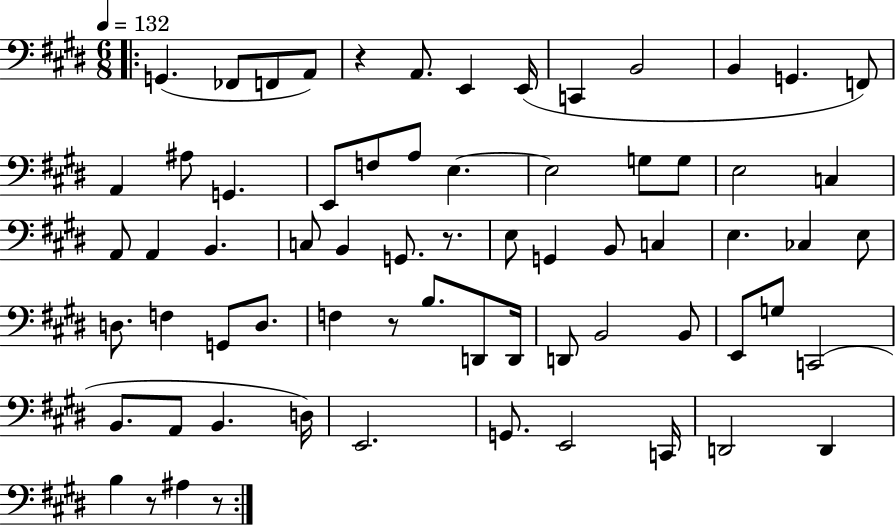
X:1
T:
M:6/8
L:1/8
Q:1/4=132
K:E clef=bass
|: (=G,,3 _F,, =F,, A,,) | z2 A,,3/2 E,,2 (E,,/2 | =C,,2 B,,4 | B,,2 =G,,3 =F,,) |
A,,2 ^A, =G,,3 | E,, =F, A, E,3- | E,4 =G, =G, | E,4 =C,2 |
A,, A,,2 B,,3 | =C, B,,2 =G,,3/2 z3/2 | E, =G,,2 B,, =C,2 | E,3 _C,2 E, |
=D,3/2 =F,2 =G,, =D,3/2 | =F,2 z B,3/2 =D,, =D,,/2 | =D,, B,,4 B,, | E,, =G, (=C,,4 |
B,,3/2 A,, B,,3 =D,/2) | E,,6 | =G,,3/2 E,,4 =C,,/2 | =D,,4 =D,,2 |
B,2 z ^A,2 z :|